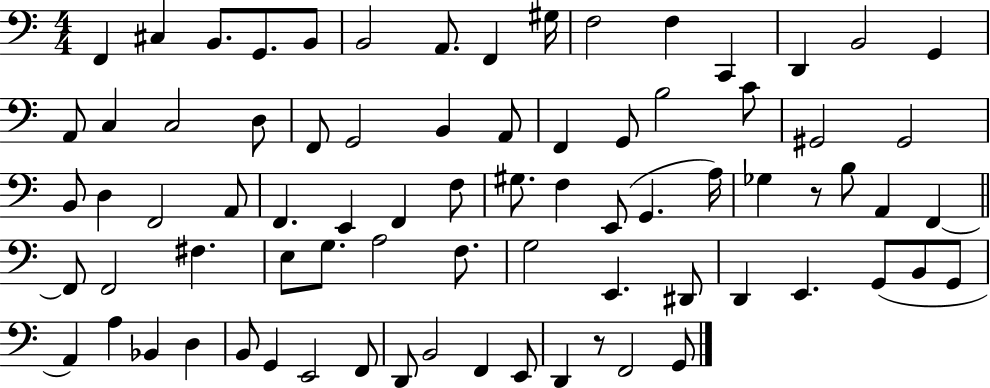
X:1
T:
M:4/4
L:1/8
K:C clef=bass
F,,2 ^C,2 B,,3/2 G,,3/2 B,, | B,,4 A,,3/2 F,,2 ^G,/2 | F,4 F,2 C,,2 | D,,2 B,,4 G,,2 |
A,, C,2 C,4 D, | F,, G,,4 B,,2 A,, | F,,2 G,, B,4 C | ^G,,4 ^G,,4 |
B,, D,2 F,,4 A,, | F,,3 E,,2 F,,2 F, | ^G,3/2 F,2 (E,, =G,,3 A,/2) | _G,2 z B, A,,2 F,,2- ||
K:C clef=bass
F,, F,,4 ^F,3 | E, G,3/2 A,4 F,3/2 | G,4 E,,3 ^D,, | D,,2 E,,3 (G,, B,, G,, |
A,,2) A,2 _B,,2 D,2 | B,, G,,2 E,,4 F,, | D,, B,,4 F,,2 E,, | D,,2 z F,,4 G,, |]